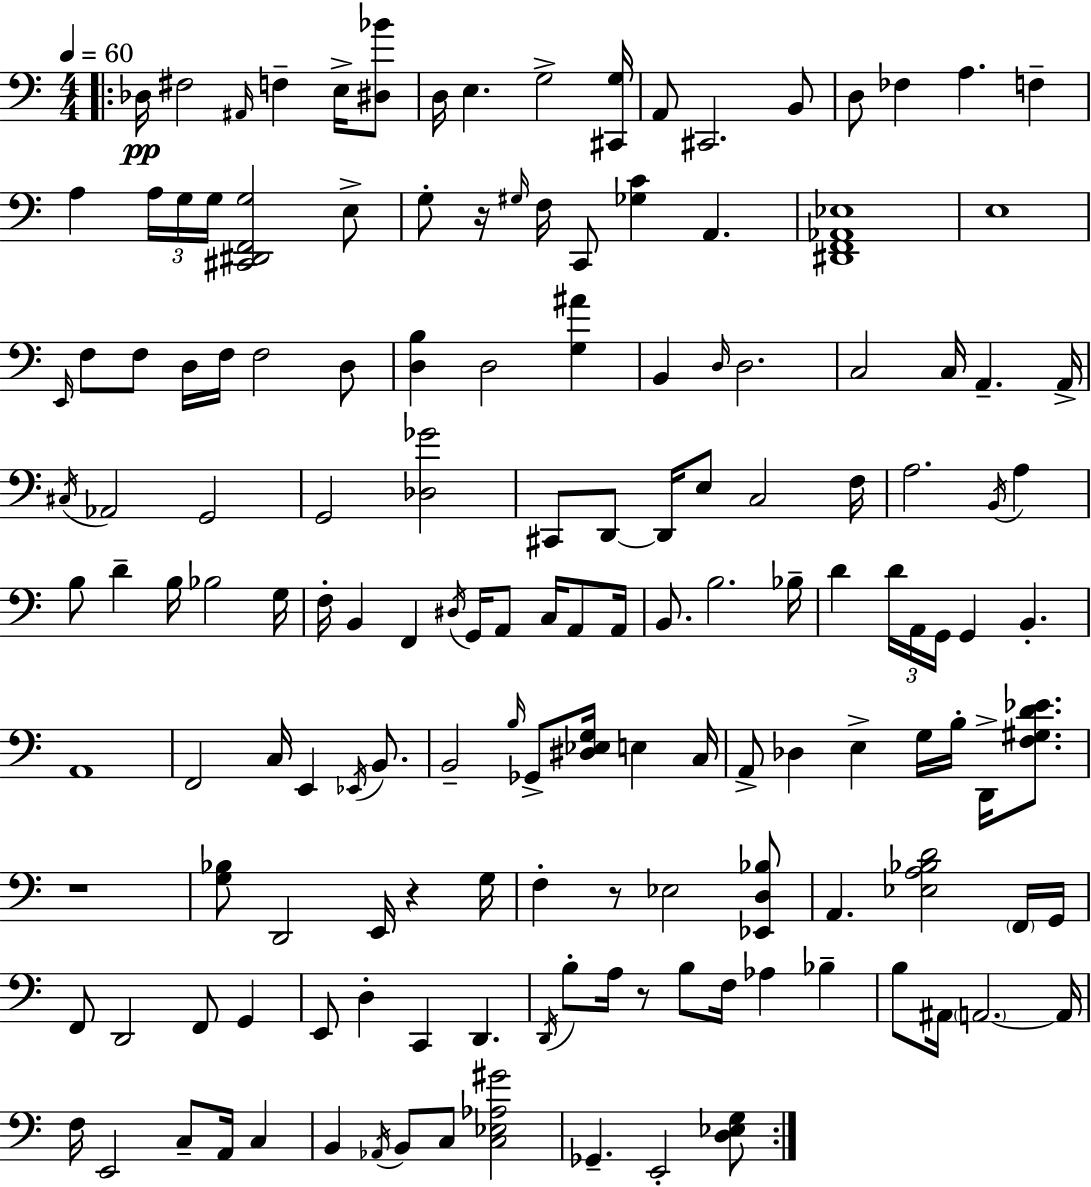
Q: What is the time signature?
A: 4/4